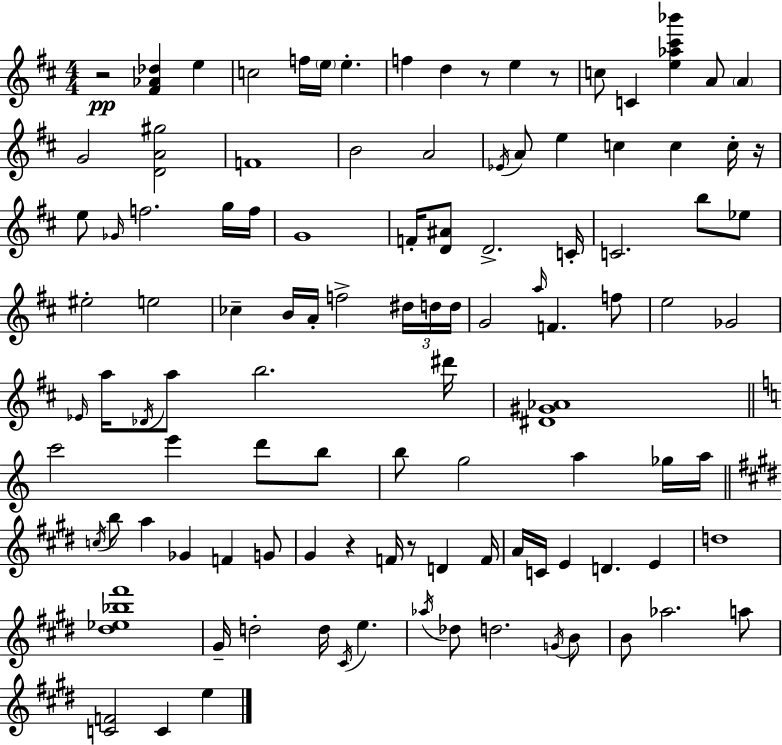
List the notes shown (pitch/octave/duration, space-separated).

R/h [F#4,Ab4,Db5]/q E5/q C5/h F5/s E5/s E5/q. F5/q D5/q R/e E5/q R/e C5/e C4/q [E5,Ab5,C#6,Bb6]/q A4/e A4/q G4/h [D4,A4,G#5]/h F4/w B4/h A4/h {Eb4/s} A4/e E5/q C5/q C5/q C5/s R/s E5/e {Gb4/s} F5/h. G5/s F5/s G4/w F4/s [D4,A#4]/e D4/h. C4/s C4/h. B5/e Eb5/e E#5/h E5/h Cb5/q B4/s A4/s F5/h 3(D#5/s D5/s D5/s) G4/h {A5/s} F4/q. F5/e E5/h Gb4/h {Eb4/s} A5/s {Db4/s} A5/e B5/h. D#6/s [D#4,G#4,Ab4]/w C6/h E6/q D6/e B5/e B5/e G5/h A5/q Gb5/s A5/s {C5/s} B5/e A5/q Gb4/q F4/q G4/e G#4/q R/q F4/s R/e D4/q F4/s A4/s C4/s E4/q D4/q. E4/q D5/w [D#5,Eb5,Bb5,F#6]/w G#4/s D5/h D5/s {C#4/s} E5/q. {Ab5/s} Db5/e D5/h. {G4/s} B4/e B4/e Ab5/h. A5/e [C4,F4]/h C4/q E5/q